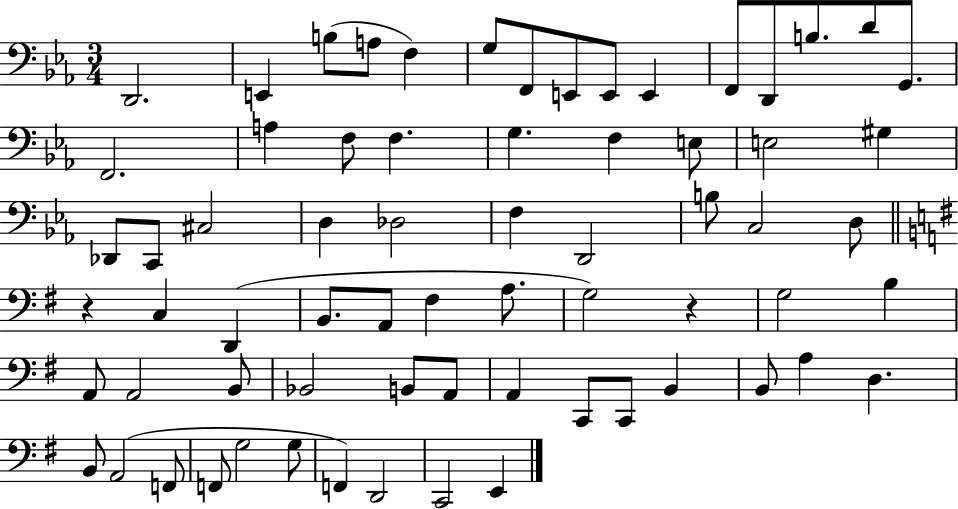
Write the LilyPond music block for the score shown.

{
  \clef bass
  \numericTimeSignature
  \time 3/4
  \key ees \major
  d,2. | e,4 b8( a8 f4) | g8 f,8 e,8 e,8 e,4 | f,8 d,8 b8. d'8 g,8. | \break f,2. | a4 f8 f4. | g4. f4 e8 | e2 gis4 | \break des,8 c,8 cis2 | d4 des2 | f4 d,2 | b8 c2 d8 | \break \bar "||" \break \key g \major r4 c4 d,4( | b,8. a,8 fis4 a8. | g2) r4 | g2 b4 | \break a,8 a,2 b,8 | bes,2 b,8 a,8 | a,4 c,8 c,8 b,4 | b,8 a4 d4. | \break b,8 a,2( f,8 | f,8 g2 g8 | f,4) d,2 | c,2 e,4 | \break \bar "|."
}